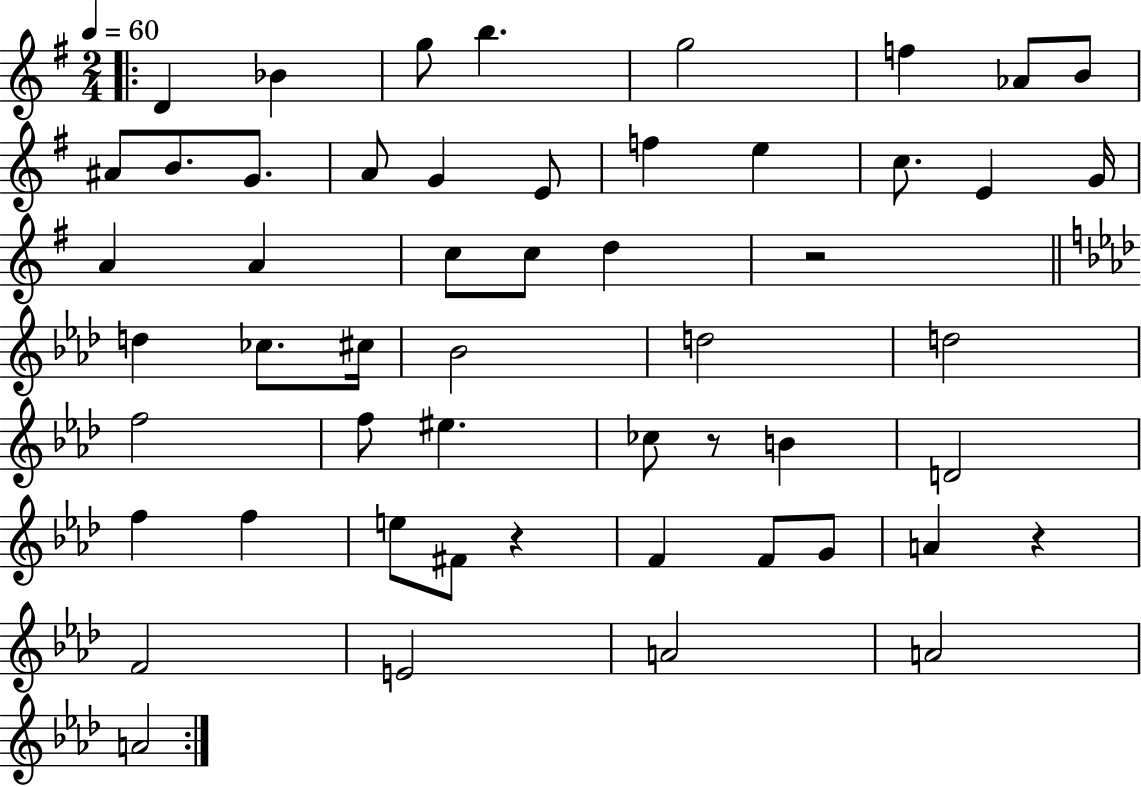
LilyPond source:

{
  \clef treble
  \numericTimeSignature
  \time 2/4
  \key g \major
  \tempo 4 = 60
  \repeat volta 2 { \bar ".|:" d'4 bes'4 | g''8 b''4. | g''2 | f''4 aes'8 b'8 | \break ais'8 b'8. g'8. | a'8 g'4 e'8 | f''4 e''4 | c''8. e'4 g'16 | \break a'4 a'4 | c''8 c''8 d''4 | r2 | \bar "||" \break \key f \minor d''4 ces''8. cis''16 | bes'2 | d''2 | d''2 | \break f''2 | f''8 eis''4. | ces''8 r8 b'4 | d'2 | \break f''4 f''4 | e''8 fis'8 r4 | f'4 f'8 g'8 | a'4 r4 | \break f'2 | e'2 | a'2 | a'2 | \break a'2 | }
}